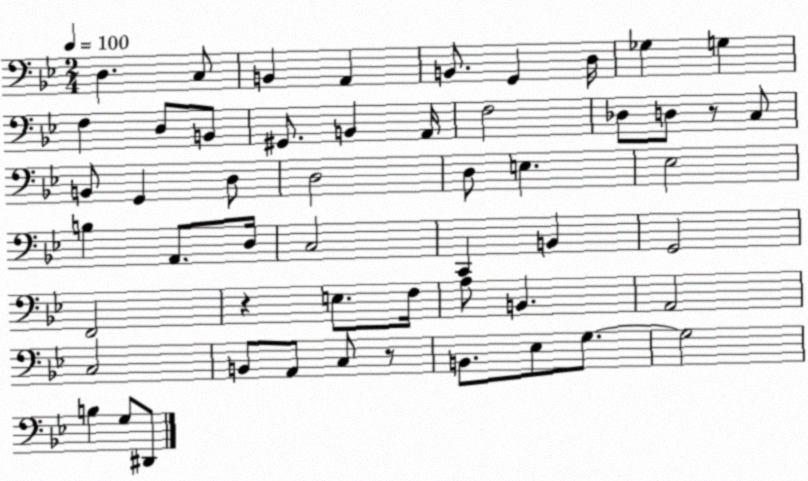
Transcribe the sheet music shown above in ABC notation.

X:1
T:
M:2/4
L:1/8
Q:1/4=100
K:Bb clef=bass
D,3 C, | =B,,2 A,,2 | =B,,3/2 G,,2 D,/2 | _G,2 =G,2 |
F,2 D, =B,, | ^G,,3/2 =B,,2 A,,/2 | F,4 | _D, =D, z C, |
=B,, G,,2 D, | D,4 | D, =E,3 | E,4 |
=B,2 A,,3/2 D,/2 | C,4 | C,,2 =B,,2 | G,,4 |
F,,4 | z2 =E,3/2 F,/2 | A, =B,,3 | A,,4 |
C,4 | =B,, A,, C, z | =B,,3/2 E, G,3/2- | G,4 |
=B,2 G, ^D,, |]